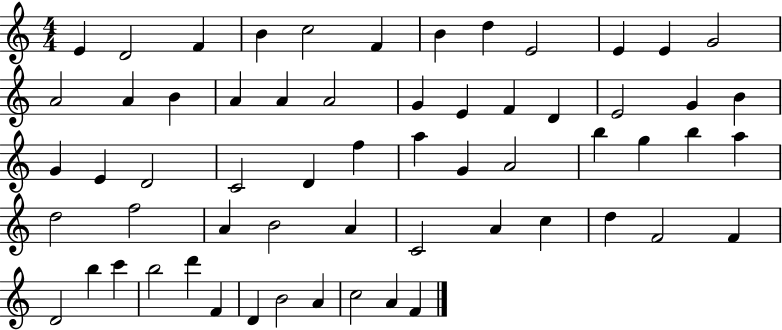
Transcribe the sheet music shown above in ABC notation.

X:1
T:
M:4/4
L:1/8
K:C
E2 D4 F2 | B2 c4 F2 | B2 d2 E4 | E2 E2 G4 |
A4 A2 B2 | A2 A2 A4 | G2 E2 F2 D2 | E4 G2 B2 |
G2 E2 D4 | C4 D2 f2 | a2 G2 A4 | b2 g2 b2 a2 |
d4 f4 | A2 B4 A2 | C4 A2 c2 | d2 F4 F2 |
D4 b2 c'2 | b4 d'2 F2 | D2 B4 A2 | c4 A2 F2 |]